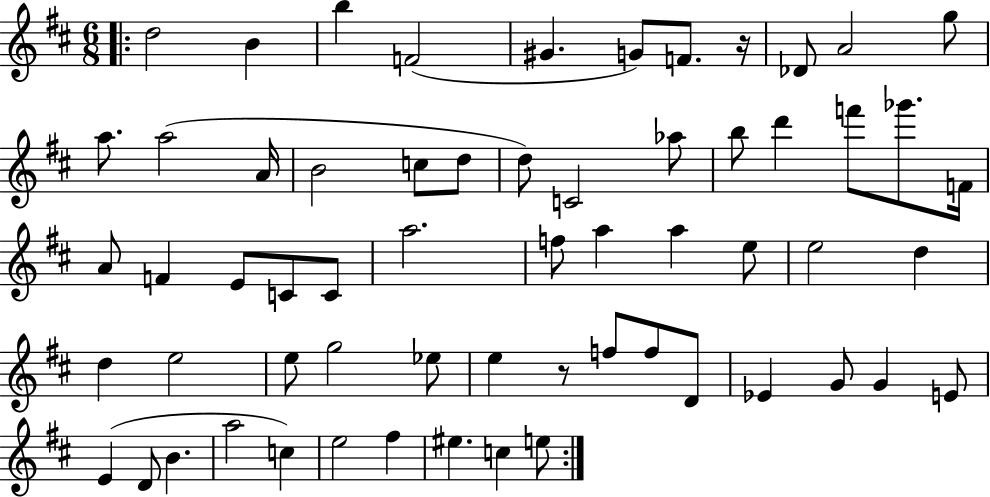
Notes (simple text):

D5/h B4/q B5/q F4/h G#4/q. G4/e F4/e. R/s Db4/e A4/h G5/e A5/e. A5/h A4/s B4/h C5/e D5/e D5/e C4/h Ab5/e B5/e D6/q F6/e Gb6/e. F4/s A4/e F4/q E4/e C4/e C4/e A5/h. F5/e A5/q A5/q E5/e E5/h D5/q D5/q E5/h E5/e G5/h Eb5/e E5/q R/e F5/e F5/e D4/e Eb4/q G4/e G4/q E4/e E4/q D4/e B4/q. A5/h C5/q E5/h F#5/q E#5/q. C5/q E5/e